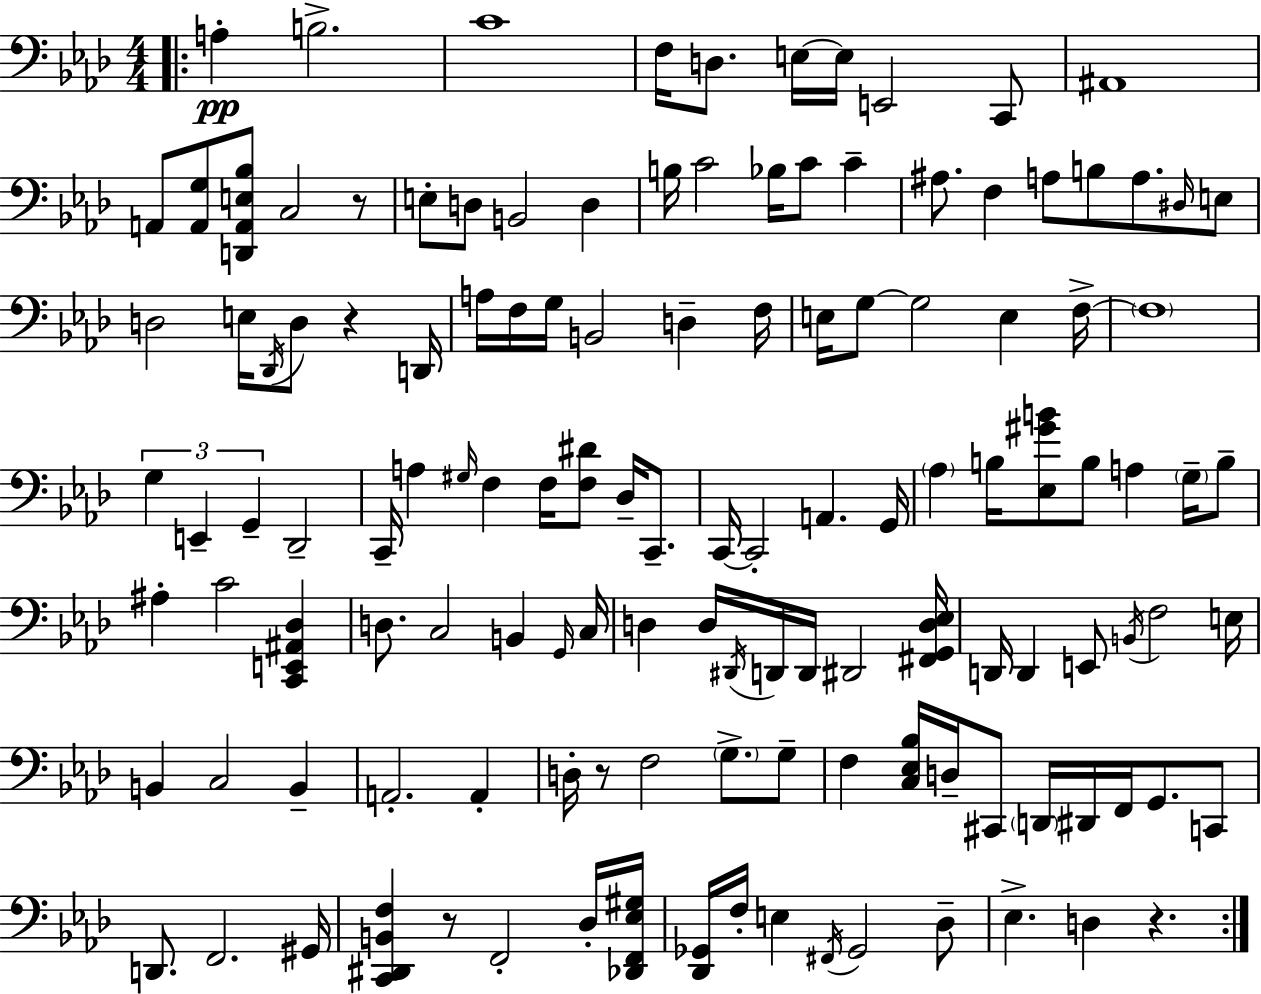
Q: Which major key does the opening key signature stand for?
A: Ab major